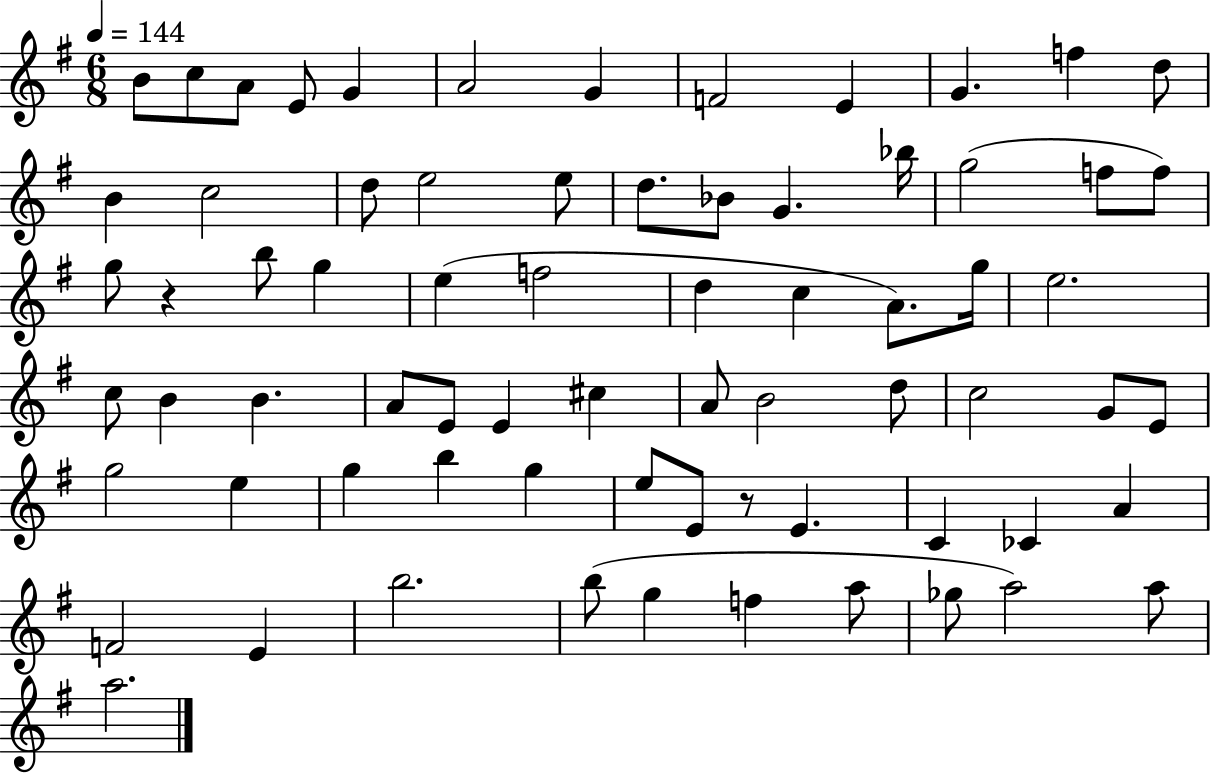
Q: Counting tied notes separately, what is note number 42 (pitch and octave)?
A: A4